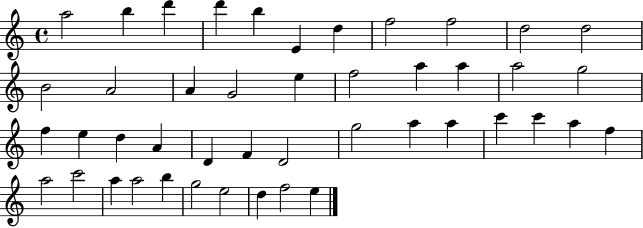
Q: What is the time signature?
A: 4/4